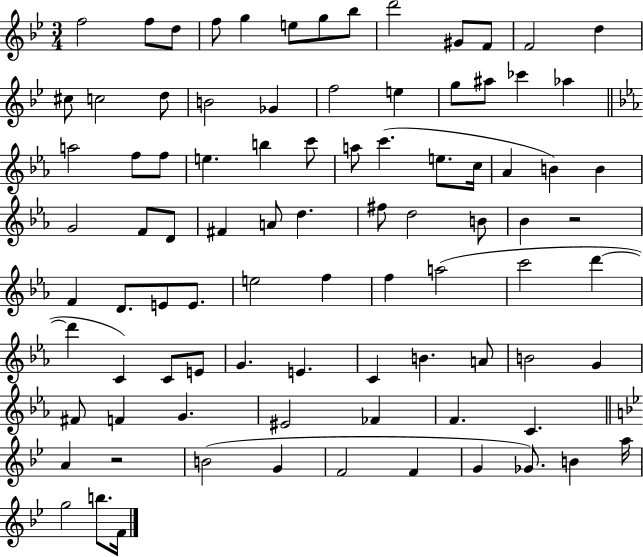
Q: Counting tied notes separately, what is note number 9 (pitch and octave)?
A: D6